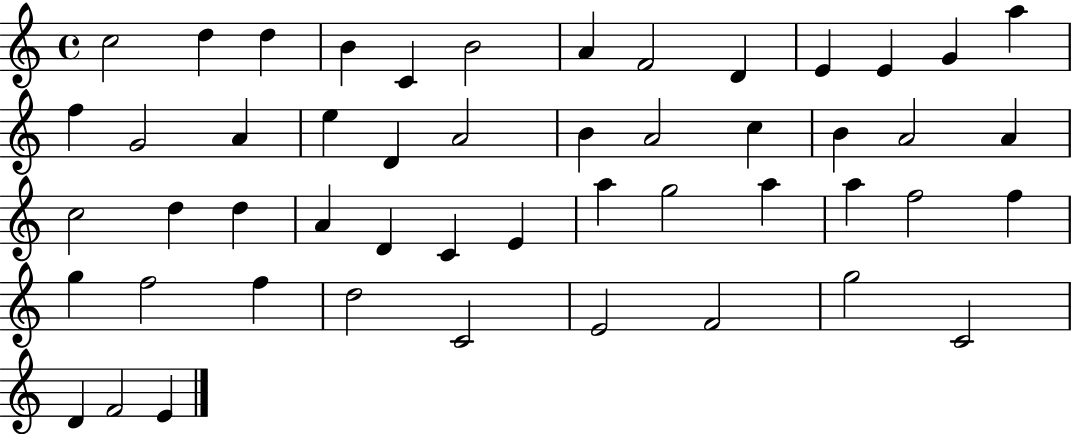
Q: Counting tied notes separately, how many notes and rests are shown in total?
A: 50